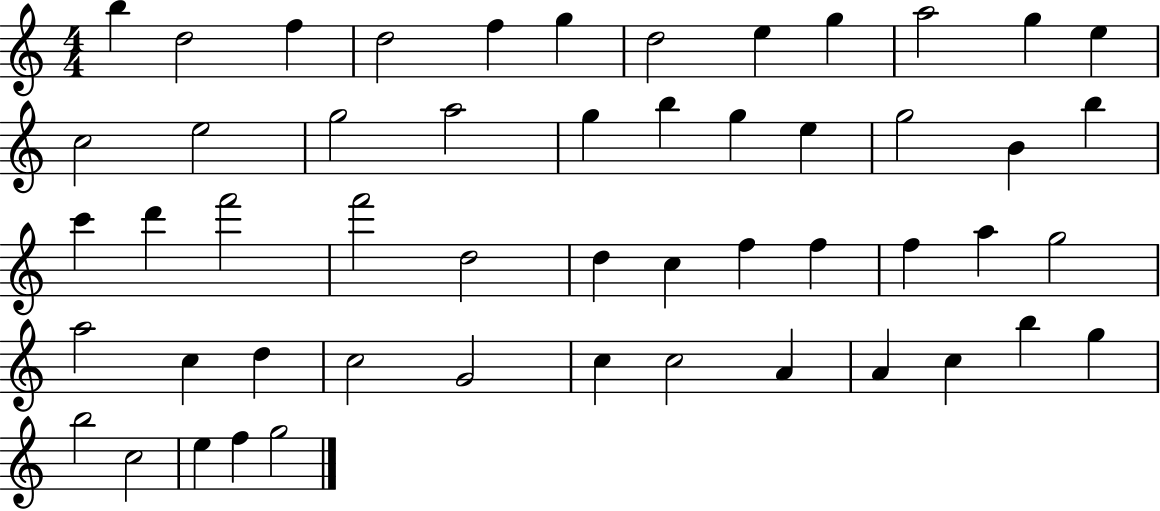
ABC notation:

X:1
T:
M:4/4
L:1/8
K:C
b2 d4 f2 | d4 f2 g2 | d4 e2 g2 | a4 g2 e2 |
c4 e4 | g4 a4 | g2 b2 g2 e2 | g4 B2 b2 |
c'2 d'2 f'4 | f'4 d4 | d2 c2 f2 f2 | f2 a2 g4 |
a4 c2 d2 | c4 G4 | c2 c4 A2 | A2 c2 b2 g2 |
b4 c4 | e2 f2 g4 |]